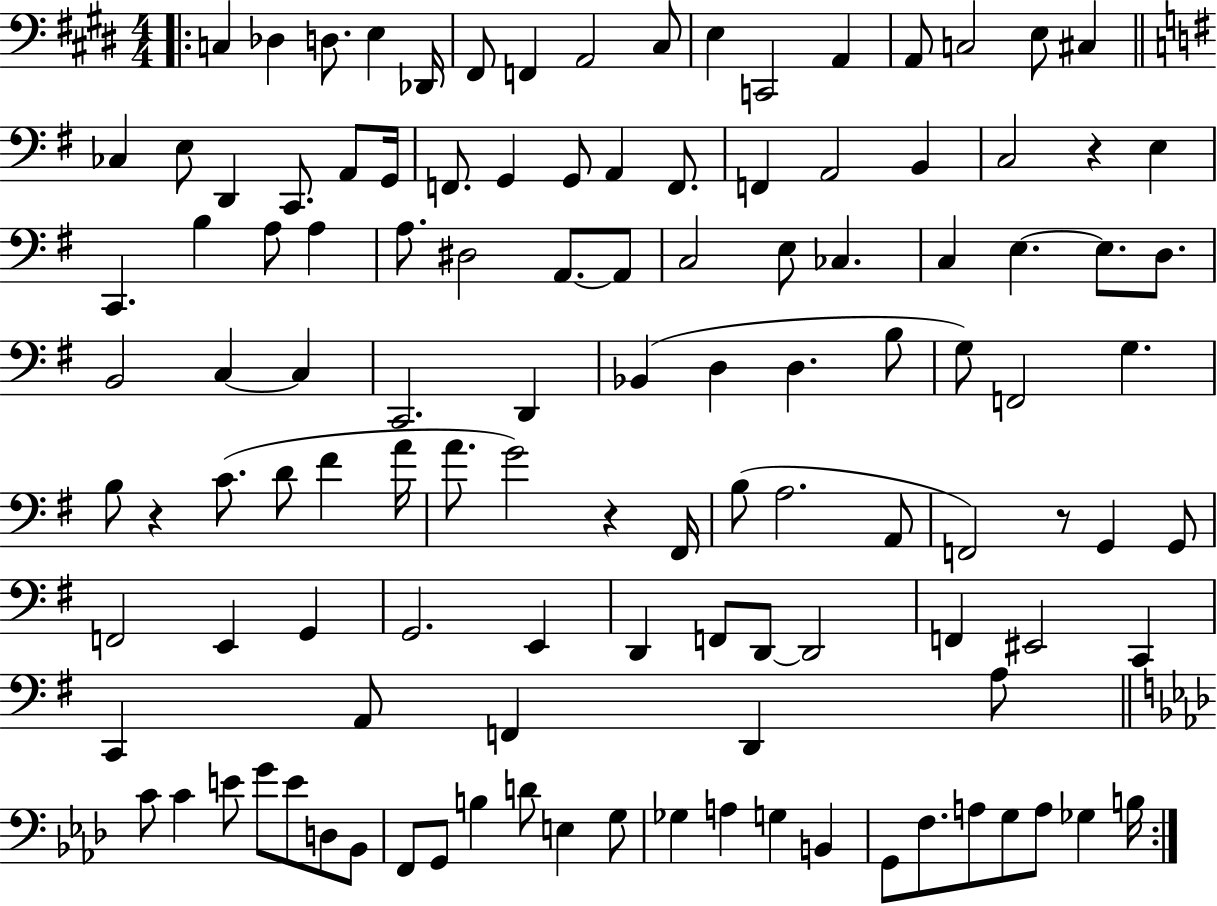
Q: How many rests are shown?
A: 4